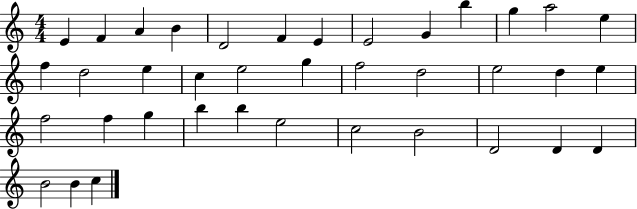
X:1
T:
M:4/4
L:1/8
K:C
E2 F2 A2 B2 | D4 F2 E2 | E4 G2 b2 | g2 a4 e2 |
f2 d4 e2 | c2 e4 g2 | f4 d4 | e4 d2 e2 |
f4 f2 g2 | b2 b2 e4 | c4 B4 | D4 D2 D2 |
B4 B2 c2 |]